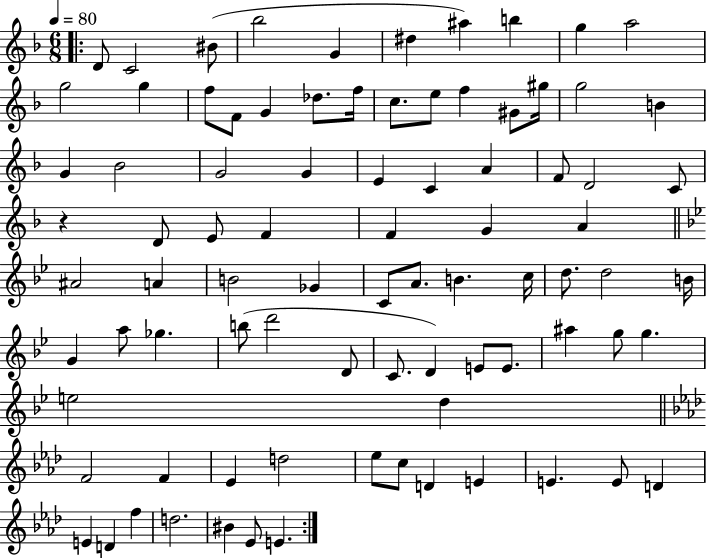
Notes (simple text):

D4/e C4/h B#4/e Bb5/h G4/q D#5/q A#5/q B5/q G5/q A5/h G5/h G5/q F5/e F4/e G4/q Db5/e. F5/s C5/e. E5/e F5/q G#4/e G#5/s G5/h B4/q G4/q Bb4/h G4/h G4/q E4/q C4/q A4/q F4/e D4/h C4/e R/q D4/e E4/e F4/q F4/q G4/q A4/q A#4/h A4/q B4/h Gb4/q C4/e A4/e. B4/q. C5/s D5/e. D5/h B4/s G4/q A5/e Gb5/q. B5/e D6/h D4/e C4/e. D4/q E4/e E4/e. A#5/q G5/e G5/q. E5/h D5/q F4/h F4/q Eb4/q D5/h Eb5/e C5/e D4/q E4/q E4/q. E4/e D4/q E4/q D4/q F5/q D5/h. B#4/q Eb4/e E4/q.